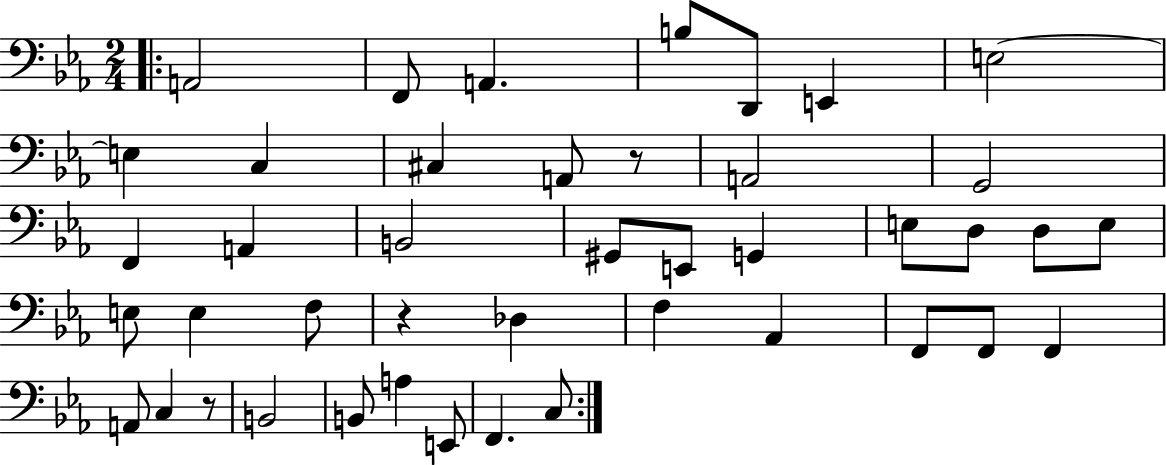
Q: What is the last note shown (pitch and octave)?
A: C3